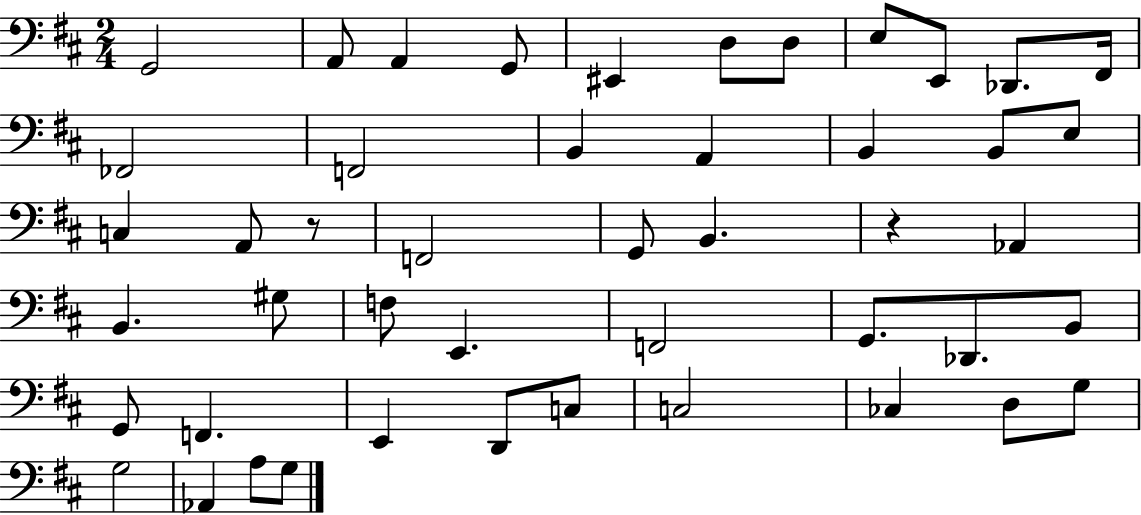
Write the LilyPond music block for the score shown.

{
  \clef bass
  \numericTimeSignature
  \time 2/4
  \key d \major
  g,2 | a,8 a,4 g,8 | eis,4 d8 d8 | e8 e,8 des,8. fis,16 | \break fes,2 | f,2 | b,4 a,4 | b,4 b,8 e8 | \break c4 a,8 r8 | f,2 | g,8 b,4. | r4 aes,4 | \break b,4. gis8 | f8 e,4. | f,2 | g,8. des,8. b,8 | \break g,8 f,4. | e,4 d,8 c8 | c2 | ces4 d8 g8 | \break g2 | aes,4 a8 g8 | \bar "|."
}